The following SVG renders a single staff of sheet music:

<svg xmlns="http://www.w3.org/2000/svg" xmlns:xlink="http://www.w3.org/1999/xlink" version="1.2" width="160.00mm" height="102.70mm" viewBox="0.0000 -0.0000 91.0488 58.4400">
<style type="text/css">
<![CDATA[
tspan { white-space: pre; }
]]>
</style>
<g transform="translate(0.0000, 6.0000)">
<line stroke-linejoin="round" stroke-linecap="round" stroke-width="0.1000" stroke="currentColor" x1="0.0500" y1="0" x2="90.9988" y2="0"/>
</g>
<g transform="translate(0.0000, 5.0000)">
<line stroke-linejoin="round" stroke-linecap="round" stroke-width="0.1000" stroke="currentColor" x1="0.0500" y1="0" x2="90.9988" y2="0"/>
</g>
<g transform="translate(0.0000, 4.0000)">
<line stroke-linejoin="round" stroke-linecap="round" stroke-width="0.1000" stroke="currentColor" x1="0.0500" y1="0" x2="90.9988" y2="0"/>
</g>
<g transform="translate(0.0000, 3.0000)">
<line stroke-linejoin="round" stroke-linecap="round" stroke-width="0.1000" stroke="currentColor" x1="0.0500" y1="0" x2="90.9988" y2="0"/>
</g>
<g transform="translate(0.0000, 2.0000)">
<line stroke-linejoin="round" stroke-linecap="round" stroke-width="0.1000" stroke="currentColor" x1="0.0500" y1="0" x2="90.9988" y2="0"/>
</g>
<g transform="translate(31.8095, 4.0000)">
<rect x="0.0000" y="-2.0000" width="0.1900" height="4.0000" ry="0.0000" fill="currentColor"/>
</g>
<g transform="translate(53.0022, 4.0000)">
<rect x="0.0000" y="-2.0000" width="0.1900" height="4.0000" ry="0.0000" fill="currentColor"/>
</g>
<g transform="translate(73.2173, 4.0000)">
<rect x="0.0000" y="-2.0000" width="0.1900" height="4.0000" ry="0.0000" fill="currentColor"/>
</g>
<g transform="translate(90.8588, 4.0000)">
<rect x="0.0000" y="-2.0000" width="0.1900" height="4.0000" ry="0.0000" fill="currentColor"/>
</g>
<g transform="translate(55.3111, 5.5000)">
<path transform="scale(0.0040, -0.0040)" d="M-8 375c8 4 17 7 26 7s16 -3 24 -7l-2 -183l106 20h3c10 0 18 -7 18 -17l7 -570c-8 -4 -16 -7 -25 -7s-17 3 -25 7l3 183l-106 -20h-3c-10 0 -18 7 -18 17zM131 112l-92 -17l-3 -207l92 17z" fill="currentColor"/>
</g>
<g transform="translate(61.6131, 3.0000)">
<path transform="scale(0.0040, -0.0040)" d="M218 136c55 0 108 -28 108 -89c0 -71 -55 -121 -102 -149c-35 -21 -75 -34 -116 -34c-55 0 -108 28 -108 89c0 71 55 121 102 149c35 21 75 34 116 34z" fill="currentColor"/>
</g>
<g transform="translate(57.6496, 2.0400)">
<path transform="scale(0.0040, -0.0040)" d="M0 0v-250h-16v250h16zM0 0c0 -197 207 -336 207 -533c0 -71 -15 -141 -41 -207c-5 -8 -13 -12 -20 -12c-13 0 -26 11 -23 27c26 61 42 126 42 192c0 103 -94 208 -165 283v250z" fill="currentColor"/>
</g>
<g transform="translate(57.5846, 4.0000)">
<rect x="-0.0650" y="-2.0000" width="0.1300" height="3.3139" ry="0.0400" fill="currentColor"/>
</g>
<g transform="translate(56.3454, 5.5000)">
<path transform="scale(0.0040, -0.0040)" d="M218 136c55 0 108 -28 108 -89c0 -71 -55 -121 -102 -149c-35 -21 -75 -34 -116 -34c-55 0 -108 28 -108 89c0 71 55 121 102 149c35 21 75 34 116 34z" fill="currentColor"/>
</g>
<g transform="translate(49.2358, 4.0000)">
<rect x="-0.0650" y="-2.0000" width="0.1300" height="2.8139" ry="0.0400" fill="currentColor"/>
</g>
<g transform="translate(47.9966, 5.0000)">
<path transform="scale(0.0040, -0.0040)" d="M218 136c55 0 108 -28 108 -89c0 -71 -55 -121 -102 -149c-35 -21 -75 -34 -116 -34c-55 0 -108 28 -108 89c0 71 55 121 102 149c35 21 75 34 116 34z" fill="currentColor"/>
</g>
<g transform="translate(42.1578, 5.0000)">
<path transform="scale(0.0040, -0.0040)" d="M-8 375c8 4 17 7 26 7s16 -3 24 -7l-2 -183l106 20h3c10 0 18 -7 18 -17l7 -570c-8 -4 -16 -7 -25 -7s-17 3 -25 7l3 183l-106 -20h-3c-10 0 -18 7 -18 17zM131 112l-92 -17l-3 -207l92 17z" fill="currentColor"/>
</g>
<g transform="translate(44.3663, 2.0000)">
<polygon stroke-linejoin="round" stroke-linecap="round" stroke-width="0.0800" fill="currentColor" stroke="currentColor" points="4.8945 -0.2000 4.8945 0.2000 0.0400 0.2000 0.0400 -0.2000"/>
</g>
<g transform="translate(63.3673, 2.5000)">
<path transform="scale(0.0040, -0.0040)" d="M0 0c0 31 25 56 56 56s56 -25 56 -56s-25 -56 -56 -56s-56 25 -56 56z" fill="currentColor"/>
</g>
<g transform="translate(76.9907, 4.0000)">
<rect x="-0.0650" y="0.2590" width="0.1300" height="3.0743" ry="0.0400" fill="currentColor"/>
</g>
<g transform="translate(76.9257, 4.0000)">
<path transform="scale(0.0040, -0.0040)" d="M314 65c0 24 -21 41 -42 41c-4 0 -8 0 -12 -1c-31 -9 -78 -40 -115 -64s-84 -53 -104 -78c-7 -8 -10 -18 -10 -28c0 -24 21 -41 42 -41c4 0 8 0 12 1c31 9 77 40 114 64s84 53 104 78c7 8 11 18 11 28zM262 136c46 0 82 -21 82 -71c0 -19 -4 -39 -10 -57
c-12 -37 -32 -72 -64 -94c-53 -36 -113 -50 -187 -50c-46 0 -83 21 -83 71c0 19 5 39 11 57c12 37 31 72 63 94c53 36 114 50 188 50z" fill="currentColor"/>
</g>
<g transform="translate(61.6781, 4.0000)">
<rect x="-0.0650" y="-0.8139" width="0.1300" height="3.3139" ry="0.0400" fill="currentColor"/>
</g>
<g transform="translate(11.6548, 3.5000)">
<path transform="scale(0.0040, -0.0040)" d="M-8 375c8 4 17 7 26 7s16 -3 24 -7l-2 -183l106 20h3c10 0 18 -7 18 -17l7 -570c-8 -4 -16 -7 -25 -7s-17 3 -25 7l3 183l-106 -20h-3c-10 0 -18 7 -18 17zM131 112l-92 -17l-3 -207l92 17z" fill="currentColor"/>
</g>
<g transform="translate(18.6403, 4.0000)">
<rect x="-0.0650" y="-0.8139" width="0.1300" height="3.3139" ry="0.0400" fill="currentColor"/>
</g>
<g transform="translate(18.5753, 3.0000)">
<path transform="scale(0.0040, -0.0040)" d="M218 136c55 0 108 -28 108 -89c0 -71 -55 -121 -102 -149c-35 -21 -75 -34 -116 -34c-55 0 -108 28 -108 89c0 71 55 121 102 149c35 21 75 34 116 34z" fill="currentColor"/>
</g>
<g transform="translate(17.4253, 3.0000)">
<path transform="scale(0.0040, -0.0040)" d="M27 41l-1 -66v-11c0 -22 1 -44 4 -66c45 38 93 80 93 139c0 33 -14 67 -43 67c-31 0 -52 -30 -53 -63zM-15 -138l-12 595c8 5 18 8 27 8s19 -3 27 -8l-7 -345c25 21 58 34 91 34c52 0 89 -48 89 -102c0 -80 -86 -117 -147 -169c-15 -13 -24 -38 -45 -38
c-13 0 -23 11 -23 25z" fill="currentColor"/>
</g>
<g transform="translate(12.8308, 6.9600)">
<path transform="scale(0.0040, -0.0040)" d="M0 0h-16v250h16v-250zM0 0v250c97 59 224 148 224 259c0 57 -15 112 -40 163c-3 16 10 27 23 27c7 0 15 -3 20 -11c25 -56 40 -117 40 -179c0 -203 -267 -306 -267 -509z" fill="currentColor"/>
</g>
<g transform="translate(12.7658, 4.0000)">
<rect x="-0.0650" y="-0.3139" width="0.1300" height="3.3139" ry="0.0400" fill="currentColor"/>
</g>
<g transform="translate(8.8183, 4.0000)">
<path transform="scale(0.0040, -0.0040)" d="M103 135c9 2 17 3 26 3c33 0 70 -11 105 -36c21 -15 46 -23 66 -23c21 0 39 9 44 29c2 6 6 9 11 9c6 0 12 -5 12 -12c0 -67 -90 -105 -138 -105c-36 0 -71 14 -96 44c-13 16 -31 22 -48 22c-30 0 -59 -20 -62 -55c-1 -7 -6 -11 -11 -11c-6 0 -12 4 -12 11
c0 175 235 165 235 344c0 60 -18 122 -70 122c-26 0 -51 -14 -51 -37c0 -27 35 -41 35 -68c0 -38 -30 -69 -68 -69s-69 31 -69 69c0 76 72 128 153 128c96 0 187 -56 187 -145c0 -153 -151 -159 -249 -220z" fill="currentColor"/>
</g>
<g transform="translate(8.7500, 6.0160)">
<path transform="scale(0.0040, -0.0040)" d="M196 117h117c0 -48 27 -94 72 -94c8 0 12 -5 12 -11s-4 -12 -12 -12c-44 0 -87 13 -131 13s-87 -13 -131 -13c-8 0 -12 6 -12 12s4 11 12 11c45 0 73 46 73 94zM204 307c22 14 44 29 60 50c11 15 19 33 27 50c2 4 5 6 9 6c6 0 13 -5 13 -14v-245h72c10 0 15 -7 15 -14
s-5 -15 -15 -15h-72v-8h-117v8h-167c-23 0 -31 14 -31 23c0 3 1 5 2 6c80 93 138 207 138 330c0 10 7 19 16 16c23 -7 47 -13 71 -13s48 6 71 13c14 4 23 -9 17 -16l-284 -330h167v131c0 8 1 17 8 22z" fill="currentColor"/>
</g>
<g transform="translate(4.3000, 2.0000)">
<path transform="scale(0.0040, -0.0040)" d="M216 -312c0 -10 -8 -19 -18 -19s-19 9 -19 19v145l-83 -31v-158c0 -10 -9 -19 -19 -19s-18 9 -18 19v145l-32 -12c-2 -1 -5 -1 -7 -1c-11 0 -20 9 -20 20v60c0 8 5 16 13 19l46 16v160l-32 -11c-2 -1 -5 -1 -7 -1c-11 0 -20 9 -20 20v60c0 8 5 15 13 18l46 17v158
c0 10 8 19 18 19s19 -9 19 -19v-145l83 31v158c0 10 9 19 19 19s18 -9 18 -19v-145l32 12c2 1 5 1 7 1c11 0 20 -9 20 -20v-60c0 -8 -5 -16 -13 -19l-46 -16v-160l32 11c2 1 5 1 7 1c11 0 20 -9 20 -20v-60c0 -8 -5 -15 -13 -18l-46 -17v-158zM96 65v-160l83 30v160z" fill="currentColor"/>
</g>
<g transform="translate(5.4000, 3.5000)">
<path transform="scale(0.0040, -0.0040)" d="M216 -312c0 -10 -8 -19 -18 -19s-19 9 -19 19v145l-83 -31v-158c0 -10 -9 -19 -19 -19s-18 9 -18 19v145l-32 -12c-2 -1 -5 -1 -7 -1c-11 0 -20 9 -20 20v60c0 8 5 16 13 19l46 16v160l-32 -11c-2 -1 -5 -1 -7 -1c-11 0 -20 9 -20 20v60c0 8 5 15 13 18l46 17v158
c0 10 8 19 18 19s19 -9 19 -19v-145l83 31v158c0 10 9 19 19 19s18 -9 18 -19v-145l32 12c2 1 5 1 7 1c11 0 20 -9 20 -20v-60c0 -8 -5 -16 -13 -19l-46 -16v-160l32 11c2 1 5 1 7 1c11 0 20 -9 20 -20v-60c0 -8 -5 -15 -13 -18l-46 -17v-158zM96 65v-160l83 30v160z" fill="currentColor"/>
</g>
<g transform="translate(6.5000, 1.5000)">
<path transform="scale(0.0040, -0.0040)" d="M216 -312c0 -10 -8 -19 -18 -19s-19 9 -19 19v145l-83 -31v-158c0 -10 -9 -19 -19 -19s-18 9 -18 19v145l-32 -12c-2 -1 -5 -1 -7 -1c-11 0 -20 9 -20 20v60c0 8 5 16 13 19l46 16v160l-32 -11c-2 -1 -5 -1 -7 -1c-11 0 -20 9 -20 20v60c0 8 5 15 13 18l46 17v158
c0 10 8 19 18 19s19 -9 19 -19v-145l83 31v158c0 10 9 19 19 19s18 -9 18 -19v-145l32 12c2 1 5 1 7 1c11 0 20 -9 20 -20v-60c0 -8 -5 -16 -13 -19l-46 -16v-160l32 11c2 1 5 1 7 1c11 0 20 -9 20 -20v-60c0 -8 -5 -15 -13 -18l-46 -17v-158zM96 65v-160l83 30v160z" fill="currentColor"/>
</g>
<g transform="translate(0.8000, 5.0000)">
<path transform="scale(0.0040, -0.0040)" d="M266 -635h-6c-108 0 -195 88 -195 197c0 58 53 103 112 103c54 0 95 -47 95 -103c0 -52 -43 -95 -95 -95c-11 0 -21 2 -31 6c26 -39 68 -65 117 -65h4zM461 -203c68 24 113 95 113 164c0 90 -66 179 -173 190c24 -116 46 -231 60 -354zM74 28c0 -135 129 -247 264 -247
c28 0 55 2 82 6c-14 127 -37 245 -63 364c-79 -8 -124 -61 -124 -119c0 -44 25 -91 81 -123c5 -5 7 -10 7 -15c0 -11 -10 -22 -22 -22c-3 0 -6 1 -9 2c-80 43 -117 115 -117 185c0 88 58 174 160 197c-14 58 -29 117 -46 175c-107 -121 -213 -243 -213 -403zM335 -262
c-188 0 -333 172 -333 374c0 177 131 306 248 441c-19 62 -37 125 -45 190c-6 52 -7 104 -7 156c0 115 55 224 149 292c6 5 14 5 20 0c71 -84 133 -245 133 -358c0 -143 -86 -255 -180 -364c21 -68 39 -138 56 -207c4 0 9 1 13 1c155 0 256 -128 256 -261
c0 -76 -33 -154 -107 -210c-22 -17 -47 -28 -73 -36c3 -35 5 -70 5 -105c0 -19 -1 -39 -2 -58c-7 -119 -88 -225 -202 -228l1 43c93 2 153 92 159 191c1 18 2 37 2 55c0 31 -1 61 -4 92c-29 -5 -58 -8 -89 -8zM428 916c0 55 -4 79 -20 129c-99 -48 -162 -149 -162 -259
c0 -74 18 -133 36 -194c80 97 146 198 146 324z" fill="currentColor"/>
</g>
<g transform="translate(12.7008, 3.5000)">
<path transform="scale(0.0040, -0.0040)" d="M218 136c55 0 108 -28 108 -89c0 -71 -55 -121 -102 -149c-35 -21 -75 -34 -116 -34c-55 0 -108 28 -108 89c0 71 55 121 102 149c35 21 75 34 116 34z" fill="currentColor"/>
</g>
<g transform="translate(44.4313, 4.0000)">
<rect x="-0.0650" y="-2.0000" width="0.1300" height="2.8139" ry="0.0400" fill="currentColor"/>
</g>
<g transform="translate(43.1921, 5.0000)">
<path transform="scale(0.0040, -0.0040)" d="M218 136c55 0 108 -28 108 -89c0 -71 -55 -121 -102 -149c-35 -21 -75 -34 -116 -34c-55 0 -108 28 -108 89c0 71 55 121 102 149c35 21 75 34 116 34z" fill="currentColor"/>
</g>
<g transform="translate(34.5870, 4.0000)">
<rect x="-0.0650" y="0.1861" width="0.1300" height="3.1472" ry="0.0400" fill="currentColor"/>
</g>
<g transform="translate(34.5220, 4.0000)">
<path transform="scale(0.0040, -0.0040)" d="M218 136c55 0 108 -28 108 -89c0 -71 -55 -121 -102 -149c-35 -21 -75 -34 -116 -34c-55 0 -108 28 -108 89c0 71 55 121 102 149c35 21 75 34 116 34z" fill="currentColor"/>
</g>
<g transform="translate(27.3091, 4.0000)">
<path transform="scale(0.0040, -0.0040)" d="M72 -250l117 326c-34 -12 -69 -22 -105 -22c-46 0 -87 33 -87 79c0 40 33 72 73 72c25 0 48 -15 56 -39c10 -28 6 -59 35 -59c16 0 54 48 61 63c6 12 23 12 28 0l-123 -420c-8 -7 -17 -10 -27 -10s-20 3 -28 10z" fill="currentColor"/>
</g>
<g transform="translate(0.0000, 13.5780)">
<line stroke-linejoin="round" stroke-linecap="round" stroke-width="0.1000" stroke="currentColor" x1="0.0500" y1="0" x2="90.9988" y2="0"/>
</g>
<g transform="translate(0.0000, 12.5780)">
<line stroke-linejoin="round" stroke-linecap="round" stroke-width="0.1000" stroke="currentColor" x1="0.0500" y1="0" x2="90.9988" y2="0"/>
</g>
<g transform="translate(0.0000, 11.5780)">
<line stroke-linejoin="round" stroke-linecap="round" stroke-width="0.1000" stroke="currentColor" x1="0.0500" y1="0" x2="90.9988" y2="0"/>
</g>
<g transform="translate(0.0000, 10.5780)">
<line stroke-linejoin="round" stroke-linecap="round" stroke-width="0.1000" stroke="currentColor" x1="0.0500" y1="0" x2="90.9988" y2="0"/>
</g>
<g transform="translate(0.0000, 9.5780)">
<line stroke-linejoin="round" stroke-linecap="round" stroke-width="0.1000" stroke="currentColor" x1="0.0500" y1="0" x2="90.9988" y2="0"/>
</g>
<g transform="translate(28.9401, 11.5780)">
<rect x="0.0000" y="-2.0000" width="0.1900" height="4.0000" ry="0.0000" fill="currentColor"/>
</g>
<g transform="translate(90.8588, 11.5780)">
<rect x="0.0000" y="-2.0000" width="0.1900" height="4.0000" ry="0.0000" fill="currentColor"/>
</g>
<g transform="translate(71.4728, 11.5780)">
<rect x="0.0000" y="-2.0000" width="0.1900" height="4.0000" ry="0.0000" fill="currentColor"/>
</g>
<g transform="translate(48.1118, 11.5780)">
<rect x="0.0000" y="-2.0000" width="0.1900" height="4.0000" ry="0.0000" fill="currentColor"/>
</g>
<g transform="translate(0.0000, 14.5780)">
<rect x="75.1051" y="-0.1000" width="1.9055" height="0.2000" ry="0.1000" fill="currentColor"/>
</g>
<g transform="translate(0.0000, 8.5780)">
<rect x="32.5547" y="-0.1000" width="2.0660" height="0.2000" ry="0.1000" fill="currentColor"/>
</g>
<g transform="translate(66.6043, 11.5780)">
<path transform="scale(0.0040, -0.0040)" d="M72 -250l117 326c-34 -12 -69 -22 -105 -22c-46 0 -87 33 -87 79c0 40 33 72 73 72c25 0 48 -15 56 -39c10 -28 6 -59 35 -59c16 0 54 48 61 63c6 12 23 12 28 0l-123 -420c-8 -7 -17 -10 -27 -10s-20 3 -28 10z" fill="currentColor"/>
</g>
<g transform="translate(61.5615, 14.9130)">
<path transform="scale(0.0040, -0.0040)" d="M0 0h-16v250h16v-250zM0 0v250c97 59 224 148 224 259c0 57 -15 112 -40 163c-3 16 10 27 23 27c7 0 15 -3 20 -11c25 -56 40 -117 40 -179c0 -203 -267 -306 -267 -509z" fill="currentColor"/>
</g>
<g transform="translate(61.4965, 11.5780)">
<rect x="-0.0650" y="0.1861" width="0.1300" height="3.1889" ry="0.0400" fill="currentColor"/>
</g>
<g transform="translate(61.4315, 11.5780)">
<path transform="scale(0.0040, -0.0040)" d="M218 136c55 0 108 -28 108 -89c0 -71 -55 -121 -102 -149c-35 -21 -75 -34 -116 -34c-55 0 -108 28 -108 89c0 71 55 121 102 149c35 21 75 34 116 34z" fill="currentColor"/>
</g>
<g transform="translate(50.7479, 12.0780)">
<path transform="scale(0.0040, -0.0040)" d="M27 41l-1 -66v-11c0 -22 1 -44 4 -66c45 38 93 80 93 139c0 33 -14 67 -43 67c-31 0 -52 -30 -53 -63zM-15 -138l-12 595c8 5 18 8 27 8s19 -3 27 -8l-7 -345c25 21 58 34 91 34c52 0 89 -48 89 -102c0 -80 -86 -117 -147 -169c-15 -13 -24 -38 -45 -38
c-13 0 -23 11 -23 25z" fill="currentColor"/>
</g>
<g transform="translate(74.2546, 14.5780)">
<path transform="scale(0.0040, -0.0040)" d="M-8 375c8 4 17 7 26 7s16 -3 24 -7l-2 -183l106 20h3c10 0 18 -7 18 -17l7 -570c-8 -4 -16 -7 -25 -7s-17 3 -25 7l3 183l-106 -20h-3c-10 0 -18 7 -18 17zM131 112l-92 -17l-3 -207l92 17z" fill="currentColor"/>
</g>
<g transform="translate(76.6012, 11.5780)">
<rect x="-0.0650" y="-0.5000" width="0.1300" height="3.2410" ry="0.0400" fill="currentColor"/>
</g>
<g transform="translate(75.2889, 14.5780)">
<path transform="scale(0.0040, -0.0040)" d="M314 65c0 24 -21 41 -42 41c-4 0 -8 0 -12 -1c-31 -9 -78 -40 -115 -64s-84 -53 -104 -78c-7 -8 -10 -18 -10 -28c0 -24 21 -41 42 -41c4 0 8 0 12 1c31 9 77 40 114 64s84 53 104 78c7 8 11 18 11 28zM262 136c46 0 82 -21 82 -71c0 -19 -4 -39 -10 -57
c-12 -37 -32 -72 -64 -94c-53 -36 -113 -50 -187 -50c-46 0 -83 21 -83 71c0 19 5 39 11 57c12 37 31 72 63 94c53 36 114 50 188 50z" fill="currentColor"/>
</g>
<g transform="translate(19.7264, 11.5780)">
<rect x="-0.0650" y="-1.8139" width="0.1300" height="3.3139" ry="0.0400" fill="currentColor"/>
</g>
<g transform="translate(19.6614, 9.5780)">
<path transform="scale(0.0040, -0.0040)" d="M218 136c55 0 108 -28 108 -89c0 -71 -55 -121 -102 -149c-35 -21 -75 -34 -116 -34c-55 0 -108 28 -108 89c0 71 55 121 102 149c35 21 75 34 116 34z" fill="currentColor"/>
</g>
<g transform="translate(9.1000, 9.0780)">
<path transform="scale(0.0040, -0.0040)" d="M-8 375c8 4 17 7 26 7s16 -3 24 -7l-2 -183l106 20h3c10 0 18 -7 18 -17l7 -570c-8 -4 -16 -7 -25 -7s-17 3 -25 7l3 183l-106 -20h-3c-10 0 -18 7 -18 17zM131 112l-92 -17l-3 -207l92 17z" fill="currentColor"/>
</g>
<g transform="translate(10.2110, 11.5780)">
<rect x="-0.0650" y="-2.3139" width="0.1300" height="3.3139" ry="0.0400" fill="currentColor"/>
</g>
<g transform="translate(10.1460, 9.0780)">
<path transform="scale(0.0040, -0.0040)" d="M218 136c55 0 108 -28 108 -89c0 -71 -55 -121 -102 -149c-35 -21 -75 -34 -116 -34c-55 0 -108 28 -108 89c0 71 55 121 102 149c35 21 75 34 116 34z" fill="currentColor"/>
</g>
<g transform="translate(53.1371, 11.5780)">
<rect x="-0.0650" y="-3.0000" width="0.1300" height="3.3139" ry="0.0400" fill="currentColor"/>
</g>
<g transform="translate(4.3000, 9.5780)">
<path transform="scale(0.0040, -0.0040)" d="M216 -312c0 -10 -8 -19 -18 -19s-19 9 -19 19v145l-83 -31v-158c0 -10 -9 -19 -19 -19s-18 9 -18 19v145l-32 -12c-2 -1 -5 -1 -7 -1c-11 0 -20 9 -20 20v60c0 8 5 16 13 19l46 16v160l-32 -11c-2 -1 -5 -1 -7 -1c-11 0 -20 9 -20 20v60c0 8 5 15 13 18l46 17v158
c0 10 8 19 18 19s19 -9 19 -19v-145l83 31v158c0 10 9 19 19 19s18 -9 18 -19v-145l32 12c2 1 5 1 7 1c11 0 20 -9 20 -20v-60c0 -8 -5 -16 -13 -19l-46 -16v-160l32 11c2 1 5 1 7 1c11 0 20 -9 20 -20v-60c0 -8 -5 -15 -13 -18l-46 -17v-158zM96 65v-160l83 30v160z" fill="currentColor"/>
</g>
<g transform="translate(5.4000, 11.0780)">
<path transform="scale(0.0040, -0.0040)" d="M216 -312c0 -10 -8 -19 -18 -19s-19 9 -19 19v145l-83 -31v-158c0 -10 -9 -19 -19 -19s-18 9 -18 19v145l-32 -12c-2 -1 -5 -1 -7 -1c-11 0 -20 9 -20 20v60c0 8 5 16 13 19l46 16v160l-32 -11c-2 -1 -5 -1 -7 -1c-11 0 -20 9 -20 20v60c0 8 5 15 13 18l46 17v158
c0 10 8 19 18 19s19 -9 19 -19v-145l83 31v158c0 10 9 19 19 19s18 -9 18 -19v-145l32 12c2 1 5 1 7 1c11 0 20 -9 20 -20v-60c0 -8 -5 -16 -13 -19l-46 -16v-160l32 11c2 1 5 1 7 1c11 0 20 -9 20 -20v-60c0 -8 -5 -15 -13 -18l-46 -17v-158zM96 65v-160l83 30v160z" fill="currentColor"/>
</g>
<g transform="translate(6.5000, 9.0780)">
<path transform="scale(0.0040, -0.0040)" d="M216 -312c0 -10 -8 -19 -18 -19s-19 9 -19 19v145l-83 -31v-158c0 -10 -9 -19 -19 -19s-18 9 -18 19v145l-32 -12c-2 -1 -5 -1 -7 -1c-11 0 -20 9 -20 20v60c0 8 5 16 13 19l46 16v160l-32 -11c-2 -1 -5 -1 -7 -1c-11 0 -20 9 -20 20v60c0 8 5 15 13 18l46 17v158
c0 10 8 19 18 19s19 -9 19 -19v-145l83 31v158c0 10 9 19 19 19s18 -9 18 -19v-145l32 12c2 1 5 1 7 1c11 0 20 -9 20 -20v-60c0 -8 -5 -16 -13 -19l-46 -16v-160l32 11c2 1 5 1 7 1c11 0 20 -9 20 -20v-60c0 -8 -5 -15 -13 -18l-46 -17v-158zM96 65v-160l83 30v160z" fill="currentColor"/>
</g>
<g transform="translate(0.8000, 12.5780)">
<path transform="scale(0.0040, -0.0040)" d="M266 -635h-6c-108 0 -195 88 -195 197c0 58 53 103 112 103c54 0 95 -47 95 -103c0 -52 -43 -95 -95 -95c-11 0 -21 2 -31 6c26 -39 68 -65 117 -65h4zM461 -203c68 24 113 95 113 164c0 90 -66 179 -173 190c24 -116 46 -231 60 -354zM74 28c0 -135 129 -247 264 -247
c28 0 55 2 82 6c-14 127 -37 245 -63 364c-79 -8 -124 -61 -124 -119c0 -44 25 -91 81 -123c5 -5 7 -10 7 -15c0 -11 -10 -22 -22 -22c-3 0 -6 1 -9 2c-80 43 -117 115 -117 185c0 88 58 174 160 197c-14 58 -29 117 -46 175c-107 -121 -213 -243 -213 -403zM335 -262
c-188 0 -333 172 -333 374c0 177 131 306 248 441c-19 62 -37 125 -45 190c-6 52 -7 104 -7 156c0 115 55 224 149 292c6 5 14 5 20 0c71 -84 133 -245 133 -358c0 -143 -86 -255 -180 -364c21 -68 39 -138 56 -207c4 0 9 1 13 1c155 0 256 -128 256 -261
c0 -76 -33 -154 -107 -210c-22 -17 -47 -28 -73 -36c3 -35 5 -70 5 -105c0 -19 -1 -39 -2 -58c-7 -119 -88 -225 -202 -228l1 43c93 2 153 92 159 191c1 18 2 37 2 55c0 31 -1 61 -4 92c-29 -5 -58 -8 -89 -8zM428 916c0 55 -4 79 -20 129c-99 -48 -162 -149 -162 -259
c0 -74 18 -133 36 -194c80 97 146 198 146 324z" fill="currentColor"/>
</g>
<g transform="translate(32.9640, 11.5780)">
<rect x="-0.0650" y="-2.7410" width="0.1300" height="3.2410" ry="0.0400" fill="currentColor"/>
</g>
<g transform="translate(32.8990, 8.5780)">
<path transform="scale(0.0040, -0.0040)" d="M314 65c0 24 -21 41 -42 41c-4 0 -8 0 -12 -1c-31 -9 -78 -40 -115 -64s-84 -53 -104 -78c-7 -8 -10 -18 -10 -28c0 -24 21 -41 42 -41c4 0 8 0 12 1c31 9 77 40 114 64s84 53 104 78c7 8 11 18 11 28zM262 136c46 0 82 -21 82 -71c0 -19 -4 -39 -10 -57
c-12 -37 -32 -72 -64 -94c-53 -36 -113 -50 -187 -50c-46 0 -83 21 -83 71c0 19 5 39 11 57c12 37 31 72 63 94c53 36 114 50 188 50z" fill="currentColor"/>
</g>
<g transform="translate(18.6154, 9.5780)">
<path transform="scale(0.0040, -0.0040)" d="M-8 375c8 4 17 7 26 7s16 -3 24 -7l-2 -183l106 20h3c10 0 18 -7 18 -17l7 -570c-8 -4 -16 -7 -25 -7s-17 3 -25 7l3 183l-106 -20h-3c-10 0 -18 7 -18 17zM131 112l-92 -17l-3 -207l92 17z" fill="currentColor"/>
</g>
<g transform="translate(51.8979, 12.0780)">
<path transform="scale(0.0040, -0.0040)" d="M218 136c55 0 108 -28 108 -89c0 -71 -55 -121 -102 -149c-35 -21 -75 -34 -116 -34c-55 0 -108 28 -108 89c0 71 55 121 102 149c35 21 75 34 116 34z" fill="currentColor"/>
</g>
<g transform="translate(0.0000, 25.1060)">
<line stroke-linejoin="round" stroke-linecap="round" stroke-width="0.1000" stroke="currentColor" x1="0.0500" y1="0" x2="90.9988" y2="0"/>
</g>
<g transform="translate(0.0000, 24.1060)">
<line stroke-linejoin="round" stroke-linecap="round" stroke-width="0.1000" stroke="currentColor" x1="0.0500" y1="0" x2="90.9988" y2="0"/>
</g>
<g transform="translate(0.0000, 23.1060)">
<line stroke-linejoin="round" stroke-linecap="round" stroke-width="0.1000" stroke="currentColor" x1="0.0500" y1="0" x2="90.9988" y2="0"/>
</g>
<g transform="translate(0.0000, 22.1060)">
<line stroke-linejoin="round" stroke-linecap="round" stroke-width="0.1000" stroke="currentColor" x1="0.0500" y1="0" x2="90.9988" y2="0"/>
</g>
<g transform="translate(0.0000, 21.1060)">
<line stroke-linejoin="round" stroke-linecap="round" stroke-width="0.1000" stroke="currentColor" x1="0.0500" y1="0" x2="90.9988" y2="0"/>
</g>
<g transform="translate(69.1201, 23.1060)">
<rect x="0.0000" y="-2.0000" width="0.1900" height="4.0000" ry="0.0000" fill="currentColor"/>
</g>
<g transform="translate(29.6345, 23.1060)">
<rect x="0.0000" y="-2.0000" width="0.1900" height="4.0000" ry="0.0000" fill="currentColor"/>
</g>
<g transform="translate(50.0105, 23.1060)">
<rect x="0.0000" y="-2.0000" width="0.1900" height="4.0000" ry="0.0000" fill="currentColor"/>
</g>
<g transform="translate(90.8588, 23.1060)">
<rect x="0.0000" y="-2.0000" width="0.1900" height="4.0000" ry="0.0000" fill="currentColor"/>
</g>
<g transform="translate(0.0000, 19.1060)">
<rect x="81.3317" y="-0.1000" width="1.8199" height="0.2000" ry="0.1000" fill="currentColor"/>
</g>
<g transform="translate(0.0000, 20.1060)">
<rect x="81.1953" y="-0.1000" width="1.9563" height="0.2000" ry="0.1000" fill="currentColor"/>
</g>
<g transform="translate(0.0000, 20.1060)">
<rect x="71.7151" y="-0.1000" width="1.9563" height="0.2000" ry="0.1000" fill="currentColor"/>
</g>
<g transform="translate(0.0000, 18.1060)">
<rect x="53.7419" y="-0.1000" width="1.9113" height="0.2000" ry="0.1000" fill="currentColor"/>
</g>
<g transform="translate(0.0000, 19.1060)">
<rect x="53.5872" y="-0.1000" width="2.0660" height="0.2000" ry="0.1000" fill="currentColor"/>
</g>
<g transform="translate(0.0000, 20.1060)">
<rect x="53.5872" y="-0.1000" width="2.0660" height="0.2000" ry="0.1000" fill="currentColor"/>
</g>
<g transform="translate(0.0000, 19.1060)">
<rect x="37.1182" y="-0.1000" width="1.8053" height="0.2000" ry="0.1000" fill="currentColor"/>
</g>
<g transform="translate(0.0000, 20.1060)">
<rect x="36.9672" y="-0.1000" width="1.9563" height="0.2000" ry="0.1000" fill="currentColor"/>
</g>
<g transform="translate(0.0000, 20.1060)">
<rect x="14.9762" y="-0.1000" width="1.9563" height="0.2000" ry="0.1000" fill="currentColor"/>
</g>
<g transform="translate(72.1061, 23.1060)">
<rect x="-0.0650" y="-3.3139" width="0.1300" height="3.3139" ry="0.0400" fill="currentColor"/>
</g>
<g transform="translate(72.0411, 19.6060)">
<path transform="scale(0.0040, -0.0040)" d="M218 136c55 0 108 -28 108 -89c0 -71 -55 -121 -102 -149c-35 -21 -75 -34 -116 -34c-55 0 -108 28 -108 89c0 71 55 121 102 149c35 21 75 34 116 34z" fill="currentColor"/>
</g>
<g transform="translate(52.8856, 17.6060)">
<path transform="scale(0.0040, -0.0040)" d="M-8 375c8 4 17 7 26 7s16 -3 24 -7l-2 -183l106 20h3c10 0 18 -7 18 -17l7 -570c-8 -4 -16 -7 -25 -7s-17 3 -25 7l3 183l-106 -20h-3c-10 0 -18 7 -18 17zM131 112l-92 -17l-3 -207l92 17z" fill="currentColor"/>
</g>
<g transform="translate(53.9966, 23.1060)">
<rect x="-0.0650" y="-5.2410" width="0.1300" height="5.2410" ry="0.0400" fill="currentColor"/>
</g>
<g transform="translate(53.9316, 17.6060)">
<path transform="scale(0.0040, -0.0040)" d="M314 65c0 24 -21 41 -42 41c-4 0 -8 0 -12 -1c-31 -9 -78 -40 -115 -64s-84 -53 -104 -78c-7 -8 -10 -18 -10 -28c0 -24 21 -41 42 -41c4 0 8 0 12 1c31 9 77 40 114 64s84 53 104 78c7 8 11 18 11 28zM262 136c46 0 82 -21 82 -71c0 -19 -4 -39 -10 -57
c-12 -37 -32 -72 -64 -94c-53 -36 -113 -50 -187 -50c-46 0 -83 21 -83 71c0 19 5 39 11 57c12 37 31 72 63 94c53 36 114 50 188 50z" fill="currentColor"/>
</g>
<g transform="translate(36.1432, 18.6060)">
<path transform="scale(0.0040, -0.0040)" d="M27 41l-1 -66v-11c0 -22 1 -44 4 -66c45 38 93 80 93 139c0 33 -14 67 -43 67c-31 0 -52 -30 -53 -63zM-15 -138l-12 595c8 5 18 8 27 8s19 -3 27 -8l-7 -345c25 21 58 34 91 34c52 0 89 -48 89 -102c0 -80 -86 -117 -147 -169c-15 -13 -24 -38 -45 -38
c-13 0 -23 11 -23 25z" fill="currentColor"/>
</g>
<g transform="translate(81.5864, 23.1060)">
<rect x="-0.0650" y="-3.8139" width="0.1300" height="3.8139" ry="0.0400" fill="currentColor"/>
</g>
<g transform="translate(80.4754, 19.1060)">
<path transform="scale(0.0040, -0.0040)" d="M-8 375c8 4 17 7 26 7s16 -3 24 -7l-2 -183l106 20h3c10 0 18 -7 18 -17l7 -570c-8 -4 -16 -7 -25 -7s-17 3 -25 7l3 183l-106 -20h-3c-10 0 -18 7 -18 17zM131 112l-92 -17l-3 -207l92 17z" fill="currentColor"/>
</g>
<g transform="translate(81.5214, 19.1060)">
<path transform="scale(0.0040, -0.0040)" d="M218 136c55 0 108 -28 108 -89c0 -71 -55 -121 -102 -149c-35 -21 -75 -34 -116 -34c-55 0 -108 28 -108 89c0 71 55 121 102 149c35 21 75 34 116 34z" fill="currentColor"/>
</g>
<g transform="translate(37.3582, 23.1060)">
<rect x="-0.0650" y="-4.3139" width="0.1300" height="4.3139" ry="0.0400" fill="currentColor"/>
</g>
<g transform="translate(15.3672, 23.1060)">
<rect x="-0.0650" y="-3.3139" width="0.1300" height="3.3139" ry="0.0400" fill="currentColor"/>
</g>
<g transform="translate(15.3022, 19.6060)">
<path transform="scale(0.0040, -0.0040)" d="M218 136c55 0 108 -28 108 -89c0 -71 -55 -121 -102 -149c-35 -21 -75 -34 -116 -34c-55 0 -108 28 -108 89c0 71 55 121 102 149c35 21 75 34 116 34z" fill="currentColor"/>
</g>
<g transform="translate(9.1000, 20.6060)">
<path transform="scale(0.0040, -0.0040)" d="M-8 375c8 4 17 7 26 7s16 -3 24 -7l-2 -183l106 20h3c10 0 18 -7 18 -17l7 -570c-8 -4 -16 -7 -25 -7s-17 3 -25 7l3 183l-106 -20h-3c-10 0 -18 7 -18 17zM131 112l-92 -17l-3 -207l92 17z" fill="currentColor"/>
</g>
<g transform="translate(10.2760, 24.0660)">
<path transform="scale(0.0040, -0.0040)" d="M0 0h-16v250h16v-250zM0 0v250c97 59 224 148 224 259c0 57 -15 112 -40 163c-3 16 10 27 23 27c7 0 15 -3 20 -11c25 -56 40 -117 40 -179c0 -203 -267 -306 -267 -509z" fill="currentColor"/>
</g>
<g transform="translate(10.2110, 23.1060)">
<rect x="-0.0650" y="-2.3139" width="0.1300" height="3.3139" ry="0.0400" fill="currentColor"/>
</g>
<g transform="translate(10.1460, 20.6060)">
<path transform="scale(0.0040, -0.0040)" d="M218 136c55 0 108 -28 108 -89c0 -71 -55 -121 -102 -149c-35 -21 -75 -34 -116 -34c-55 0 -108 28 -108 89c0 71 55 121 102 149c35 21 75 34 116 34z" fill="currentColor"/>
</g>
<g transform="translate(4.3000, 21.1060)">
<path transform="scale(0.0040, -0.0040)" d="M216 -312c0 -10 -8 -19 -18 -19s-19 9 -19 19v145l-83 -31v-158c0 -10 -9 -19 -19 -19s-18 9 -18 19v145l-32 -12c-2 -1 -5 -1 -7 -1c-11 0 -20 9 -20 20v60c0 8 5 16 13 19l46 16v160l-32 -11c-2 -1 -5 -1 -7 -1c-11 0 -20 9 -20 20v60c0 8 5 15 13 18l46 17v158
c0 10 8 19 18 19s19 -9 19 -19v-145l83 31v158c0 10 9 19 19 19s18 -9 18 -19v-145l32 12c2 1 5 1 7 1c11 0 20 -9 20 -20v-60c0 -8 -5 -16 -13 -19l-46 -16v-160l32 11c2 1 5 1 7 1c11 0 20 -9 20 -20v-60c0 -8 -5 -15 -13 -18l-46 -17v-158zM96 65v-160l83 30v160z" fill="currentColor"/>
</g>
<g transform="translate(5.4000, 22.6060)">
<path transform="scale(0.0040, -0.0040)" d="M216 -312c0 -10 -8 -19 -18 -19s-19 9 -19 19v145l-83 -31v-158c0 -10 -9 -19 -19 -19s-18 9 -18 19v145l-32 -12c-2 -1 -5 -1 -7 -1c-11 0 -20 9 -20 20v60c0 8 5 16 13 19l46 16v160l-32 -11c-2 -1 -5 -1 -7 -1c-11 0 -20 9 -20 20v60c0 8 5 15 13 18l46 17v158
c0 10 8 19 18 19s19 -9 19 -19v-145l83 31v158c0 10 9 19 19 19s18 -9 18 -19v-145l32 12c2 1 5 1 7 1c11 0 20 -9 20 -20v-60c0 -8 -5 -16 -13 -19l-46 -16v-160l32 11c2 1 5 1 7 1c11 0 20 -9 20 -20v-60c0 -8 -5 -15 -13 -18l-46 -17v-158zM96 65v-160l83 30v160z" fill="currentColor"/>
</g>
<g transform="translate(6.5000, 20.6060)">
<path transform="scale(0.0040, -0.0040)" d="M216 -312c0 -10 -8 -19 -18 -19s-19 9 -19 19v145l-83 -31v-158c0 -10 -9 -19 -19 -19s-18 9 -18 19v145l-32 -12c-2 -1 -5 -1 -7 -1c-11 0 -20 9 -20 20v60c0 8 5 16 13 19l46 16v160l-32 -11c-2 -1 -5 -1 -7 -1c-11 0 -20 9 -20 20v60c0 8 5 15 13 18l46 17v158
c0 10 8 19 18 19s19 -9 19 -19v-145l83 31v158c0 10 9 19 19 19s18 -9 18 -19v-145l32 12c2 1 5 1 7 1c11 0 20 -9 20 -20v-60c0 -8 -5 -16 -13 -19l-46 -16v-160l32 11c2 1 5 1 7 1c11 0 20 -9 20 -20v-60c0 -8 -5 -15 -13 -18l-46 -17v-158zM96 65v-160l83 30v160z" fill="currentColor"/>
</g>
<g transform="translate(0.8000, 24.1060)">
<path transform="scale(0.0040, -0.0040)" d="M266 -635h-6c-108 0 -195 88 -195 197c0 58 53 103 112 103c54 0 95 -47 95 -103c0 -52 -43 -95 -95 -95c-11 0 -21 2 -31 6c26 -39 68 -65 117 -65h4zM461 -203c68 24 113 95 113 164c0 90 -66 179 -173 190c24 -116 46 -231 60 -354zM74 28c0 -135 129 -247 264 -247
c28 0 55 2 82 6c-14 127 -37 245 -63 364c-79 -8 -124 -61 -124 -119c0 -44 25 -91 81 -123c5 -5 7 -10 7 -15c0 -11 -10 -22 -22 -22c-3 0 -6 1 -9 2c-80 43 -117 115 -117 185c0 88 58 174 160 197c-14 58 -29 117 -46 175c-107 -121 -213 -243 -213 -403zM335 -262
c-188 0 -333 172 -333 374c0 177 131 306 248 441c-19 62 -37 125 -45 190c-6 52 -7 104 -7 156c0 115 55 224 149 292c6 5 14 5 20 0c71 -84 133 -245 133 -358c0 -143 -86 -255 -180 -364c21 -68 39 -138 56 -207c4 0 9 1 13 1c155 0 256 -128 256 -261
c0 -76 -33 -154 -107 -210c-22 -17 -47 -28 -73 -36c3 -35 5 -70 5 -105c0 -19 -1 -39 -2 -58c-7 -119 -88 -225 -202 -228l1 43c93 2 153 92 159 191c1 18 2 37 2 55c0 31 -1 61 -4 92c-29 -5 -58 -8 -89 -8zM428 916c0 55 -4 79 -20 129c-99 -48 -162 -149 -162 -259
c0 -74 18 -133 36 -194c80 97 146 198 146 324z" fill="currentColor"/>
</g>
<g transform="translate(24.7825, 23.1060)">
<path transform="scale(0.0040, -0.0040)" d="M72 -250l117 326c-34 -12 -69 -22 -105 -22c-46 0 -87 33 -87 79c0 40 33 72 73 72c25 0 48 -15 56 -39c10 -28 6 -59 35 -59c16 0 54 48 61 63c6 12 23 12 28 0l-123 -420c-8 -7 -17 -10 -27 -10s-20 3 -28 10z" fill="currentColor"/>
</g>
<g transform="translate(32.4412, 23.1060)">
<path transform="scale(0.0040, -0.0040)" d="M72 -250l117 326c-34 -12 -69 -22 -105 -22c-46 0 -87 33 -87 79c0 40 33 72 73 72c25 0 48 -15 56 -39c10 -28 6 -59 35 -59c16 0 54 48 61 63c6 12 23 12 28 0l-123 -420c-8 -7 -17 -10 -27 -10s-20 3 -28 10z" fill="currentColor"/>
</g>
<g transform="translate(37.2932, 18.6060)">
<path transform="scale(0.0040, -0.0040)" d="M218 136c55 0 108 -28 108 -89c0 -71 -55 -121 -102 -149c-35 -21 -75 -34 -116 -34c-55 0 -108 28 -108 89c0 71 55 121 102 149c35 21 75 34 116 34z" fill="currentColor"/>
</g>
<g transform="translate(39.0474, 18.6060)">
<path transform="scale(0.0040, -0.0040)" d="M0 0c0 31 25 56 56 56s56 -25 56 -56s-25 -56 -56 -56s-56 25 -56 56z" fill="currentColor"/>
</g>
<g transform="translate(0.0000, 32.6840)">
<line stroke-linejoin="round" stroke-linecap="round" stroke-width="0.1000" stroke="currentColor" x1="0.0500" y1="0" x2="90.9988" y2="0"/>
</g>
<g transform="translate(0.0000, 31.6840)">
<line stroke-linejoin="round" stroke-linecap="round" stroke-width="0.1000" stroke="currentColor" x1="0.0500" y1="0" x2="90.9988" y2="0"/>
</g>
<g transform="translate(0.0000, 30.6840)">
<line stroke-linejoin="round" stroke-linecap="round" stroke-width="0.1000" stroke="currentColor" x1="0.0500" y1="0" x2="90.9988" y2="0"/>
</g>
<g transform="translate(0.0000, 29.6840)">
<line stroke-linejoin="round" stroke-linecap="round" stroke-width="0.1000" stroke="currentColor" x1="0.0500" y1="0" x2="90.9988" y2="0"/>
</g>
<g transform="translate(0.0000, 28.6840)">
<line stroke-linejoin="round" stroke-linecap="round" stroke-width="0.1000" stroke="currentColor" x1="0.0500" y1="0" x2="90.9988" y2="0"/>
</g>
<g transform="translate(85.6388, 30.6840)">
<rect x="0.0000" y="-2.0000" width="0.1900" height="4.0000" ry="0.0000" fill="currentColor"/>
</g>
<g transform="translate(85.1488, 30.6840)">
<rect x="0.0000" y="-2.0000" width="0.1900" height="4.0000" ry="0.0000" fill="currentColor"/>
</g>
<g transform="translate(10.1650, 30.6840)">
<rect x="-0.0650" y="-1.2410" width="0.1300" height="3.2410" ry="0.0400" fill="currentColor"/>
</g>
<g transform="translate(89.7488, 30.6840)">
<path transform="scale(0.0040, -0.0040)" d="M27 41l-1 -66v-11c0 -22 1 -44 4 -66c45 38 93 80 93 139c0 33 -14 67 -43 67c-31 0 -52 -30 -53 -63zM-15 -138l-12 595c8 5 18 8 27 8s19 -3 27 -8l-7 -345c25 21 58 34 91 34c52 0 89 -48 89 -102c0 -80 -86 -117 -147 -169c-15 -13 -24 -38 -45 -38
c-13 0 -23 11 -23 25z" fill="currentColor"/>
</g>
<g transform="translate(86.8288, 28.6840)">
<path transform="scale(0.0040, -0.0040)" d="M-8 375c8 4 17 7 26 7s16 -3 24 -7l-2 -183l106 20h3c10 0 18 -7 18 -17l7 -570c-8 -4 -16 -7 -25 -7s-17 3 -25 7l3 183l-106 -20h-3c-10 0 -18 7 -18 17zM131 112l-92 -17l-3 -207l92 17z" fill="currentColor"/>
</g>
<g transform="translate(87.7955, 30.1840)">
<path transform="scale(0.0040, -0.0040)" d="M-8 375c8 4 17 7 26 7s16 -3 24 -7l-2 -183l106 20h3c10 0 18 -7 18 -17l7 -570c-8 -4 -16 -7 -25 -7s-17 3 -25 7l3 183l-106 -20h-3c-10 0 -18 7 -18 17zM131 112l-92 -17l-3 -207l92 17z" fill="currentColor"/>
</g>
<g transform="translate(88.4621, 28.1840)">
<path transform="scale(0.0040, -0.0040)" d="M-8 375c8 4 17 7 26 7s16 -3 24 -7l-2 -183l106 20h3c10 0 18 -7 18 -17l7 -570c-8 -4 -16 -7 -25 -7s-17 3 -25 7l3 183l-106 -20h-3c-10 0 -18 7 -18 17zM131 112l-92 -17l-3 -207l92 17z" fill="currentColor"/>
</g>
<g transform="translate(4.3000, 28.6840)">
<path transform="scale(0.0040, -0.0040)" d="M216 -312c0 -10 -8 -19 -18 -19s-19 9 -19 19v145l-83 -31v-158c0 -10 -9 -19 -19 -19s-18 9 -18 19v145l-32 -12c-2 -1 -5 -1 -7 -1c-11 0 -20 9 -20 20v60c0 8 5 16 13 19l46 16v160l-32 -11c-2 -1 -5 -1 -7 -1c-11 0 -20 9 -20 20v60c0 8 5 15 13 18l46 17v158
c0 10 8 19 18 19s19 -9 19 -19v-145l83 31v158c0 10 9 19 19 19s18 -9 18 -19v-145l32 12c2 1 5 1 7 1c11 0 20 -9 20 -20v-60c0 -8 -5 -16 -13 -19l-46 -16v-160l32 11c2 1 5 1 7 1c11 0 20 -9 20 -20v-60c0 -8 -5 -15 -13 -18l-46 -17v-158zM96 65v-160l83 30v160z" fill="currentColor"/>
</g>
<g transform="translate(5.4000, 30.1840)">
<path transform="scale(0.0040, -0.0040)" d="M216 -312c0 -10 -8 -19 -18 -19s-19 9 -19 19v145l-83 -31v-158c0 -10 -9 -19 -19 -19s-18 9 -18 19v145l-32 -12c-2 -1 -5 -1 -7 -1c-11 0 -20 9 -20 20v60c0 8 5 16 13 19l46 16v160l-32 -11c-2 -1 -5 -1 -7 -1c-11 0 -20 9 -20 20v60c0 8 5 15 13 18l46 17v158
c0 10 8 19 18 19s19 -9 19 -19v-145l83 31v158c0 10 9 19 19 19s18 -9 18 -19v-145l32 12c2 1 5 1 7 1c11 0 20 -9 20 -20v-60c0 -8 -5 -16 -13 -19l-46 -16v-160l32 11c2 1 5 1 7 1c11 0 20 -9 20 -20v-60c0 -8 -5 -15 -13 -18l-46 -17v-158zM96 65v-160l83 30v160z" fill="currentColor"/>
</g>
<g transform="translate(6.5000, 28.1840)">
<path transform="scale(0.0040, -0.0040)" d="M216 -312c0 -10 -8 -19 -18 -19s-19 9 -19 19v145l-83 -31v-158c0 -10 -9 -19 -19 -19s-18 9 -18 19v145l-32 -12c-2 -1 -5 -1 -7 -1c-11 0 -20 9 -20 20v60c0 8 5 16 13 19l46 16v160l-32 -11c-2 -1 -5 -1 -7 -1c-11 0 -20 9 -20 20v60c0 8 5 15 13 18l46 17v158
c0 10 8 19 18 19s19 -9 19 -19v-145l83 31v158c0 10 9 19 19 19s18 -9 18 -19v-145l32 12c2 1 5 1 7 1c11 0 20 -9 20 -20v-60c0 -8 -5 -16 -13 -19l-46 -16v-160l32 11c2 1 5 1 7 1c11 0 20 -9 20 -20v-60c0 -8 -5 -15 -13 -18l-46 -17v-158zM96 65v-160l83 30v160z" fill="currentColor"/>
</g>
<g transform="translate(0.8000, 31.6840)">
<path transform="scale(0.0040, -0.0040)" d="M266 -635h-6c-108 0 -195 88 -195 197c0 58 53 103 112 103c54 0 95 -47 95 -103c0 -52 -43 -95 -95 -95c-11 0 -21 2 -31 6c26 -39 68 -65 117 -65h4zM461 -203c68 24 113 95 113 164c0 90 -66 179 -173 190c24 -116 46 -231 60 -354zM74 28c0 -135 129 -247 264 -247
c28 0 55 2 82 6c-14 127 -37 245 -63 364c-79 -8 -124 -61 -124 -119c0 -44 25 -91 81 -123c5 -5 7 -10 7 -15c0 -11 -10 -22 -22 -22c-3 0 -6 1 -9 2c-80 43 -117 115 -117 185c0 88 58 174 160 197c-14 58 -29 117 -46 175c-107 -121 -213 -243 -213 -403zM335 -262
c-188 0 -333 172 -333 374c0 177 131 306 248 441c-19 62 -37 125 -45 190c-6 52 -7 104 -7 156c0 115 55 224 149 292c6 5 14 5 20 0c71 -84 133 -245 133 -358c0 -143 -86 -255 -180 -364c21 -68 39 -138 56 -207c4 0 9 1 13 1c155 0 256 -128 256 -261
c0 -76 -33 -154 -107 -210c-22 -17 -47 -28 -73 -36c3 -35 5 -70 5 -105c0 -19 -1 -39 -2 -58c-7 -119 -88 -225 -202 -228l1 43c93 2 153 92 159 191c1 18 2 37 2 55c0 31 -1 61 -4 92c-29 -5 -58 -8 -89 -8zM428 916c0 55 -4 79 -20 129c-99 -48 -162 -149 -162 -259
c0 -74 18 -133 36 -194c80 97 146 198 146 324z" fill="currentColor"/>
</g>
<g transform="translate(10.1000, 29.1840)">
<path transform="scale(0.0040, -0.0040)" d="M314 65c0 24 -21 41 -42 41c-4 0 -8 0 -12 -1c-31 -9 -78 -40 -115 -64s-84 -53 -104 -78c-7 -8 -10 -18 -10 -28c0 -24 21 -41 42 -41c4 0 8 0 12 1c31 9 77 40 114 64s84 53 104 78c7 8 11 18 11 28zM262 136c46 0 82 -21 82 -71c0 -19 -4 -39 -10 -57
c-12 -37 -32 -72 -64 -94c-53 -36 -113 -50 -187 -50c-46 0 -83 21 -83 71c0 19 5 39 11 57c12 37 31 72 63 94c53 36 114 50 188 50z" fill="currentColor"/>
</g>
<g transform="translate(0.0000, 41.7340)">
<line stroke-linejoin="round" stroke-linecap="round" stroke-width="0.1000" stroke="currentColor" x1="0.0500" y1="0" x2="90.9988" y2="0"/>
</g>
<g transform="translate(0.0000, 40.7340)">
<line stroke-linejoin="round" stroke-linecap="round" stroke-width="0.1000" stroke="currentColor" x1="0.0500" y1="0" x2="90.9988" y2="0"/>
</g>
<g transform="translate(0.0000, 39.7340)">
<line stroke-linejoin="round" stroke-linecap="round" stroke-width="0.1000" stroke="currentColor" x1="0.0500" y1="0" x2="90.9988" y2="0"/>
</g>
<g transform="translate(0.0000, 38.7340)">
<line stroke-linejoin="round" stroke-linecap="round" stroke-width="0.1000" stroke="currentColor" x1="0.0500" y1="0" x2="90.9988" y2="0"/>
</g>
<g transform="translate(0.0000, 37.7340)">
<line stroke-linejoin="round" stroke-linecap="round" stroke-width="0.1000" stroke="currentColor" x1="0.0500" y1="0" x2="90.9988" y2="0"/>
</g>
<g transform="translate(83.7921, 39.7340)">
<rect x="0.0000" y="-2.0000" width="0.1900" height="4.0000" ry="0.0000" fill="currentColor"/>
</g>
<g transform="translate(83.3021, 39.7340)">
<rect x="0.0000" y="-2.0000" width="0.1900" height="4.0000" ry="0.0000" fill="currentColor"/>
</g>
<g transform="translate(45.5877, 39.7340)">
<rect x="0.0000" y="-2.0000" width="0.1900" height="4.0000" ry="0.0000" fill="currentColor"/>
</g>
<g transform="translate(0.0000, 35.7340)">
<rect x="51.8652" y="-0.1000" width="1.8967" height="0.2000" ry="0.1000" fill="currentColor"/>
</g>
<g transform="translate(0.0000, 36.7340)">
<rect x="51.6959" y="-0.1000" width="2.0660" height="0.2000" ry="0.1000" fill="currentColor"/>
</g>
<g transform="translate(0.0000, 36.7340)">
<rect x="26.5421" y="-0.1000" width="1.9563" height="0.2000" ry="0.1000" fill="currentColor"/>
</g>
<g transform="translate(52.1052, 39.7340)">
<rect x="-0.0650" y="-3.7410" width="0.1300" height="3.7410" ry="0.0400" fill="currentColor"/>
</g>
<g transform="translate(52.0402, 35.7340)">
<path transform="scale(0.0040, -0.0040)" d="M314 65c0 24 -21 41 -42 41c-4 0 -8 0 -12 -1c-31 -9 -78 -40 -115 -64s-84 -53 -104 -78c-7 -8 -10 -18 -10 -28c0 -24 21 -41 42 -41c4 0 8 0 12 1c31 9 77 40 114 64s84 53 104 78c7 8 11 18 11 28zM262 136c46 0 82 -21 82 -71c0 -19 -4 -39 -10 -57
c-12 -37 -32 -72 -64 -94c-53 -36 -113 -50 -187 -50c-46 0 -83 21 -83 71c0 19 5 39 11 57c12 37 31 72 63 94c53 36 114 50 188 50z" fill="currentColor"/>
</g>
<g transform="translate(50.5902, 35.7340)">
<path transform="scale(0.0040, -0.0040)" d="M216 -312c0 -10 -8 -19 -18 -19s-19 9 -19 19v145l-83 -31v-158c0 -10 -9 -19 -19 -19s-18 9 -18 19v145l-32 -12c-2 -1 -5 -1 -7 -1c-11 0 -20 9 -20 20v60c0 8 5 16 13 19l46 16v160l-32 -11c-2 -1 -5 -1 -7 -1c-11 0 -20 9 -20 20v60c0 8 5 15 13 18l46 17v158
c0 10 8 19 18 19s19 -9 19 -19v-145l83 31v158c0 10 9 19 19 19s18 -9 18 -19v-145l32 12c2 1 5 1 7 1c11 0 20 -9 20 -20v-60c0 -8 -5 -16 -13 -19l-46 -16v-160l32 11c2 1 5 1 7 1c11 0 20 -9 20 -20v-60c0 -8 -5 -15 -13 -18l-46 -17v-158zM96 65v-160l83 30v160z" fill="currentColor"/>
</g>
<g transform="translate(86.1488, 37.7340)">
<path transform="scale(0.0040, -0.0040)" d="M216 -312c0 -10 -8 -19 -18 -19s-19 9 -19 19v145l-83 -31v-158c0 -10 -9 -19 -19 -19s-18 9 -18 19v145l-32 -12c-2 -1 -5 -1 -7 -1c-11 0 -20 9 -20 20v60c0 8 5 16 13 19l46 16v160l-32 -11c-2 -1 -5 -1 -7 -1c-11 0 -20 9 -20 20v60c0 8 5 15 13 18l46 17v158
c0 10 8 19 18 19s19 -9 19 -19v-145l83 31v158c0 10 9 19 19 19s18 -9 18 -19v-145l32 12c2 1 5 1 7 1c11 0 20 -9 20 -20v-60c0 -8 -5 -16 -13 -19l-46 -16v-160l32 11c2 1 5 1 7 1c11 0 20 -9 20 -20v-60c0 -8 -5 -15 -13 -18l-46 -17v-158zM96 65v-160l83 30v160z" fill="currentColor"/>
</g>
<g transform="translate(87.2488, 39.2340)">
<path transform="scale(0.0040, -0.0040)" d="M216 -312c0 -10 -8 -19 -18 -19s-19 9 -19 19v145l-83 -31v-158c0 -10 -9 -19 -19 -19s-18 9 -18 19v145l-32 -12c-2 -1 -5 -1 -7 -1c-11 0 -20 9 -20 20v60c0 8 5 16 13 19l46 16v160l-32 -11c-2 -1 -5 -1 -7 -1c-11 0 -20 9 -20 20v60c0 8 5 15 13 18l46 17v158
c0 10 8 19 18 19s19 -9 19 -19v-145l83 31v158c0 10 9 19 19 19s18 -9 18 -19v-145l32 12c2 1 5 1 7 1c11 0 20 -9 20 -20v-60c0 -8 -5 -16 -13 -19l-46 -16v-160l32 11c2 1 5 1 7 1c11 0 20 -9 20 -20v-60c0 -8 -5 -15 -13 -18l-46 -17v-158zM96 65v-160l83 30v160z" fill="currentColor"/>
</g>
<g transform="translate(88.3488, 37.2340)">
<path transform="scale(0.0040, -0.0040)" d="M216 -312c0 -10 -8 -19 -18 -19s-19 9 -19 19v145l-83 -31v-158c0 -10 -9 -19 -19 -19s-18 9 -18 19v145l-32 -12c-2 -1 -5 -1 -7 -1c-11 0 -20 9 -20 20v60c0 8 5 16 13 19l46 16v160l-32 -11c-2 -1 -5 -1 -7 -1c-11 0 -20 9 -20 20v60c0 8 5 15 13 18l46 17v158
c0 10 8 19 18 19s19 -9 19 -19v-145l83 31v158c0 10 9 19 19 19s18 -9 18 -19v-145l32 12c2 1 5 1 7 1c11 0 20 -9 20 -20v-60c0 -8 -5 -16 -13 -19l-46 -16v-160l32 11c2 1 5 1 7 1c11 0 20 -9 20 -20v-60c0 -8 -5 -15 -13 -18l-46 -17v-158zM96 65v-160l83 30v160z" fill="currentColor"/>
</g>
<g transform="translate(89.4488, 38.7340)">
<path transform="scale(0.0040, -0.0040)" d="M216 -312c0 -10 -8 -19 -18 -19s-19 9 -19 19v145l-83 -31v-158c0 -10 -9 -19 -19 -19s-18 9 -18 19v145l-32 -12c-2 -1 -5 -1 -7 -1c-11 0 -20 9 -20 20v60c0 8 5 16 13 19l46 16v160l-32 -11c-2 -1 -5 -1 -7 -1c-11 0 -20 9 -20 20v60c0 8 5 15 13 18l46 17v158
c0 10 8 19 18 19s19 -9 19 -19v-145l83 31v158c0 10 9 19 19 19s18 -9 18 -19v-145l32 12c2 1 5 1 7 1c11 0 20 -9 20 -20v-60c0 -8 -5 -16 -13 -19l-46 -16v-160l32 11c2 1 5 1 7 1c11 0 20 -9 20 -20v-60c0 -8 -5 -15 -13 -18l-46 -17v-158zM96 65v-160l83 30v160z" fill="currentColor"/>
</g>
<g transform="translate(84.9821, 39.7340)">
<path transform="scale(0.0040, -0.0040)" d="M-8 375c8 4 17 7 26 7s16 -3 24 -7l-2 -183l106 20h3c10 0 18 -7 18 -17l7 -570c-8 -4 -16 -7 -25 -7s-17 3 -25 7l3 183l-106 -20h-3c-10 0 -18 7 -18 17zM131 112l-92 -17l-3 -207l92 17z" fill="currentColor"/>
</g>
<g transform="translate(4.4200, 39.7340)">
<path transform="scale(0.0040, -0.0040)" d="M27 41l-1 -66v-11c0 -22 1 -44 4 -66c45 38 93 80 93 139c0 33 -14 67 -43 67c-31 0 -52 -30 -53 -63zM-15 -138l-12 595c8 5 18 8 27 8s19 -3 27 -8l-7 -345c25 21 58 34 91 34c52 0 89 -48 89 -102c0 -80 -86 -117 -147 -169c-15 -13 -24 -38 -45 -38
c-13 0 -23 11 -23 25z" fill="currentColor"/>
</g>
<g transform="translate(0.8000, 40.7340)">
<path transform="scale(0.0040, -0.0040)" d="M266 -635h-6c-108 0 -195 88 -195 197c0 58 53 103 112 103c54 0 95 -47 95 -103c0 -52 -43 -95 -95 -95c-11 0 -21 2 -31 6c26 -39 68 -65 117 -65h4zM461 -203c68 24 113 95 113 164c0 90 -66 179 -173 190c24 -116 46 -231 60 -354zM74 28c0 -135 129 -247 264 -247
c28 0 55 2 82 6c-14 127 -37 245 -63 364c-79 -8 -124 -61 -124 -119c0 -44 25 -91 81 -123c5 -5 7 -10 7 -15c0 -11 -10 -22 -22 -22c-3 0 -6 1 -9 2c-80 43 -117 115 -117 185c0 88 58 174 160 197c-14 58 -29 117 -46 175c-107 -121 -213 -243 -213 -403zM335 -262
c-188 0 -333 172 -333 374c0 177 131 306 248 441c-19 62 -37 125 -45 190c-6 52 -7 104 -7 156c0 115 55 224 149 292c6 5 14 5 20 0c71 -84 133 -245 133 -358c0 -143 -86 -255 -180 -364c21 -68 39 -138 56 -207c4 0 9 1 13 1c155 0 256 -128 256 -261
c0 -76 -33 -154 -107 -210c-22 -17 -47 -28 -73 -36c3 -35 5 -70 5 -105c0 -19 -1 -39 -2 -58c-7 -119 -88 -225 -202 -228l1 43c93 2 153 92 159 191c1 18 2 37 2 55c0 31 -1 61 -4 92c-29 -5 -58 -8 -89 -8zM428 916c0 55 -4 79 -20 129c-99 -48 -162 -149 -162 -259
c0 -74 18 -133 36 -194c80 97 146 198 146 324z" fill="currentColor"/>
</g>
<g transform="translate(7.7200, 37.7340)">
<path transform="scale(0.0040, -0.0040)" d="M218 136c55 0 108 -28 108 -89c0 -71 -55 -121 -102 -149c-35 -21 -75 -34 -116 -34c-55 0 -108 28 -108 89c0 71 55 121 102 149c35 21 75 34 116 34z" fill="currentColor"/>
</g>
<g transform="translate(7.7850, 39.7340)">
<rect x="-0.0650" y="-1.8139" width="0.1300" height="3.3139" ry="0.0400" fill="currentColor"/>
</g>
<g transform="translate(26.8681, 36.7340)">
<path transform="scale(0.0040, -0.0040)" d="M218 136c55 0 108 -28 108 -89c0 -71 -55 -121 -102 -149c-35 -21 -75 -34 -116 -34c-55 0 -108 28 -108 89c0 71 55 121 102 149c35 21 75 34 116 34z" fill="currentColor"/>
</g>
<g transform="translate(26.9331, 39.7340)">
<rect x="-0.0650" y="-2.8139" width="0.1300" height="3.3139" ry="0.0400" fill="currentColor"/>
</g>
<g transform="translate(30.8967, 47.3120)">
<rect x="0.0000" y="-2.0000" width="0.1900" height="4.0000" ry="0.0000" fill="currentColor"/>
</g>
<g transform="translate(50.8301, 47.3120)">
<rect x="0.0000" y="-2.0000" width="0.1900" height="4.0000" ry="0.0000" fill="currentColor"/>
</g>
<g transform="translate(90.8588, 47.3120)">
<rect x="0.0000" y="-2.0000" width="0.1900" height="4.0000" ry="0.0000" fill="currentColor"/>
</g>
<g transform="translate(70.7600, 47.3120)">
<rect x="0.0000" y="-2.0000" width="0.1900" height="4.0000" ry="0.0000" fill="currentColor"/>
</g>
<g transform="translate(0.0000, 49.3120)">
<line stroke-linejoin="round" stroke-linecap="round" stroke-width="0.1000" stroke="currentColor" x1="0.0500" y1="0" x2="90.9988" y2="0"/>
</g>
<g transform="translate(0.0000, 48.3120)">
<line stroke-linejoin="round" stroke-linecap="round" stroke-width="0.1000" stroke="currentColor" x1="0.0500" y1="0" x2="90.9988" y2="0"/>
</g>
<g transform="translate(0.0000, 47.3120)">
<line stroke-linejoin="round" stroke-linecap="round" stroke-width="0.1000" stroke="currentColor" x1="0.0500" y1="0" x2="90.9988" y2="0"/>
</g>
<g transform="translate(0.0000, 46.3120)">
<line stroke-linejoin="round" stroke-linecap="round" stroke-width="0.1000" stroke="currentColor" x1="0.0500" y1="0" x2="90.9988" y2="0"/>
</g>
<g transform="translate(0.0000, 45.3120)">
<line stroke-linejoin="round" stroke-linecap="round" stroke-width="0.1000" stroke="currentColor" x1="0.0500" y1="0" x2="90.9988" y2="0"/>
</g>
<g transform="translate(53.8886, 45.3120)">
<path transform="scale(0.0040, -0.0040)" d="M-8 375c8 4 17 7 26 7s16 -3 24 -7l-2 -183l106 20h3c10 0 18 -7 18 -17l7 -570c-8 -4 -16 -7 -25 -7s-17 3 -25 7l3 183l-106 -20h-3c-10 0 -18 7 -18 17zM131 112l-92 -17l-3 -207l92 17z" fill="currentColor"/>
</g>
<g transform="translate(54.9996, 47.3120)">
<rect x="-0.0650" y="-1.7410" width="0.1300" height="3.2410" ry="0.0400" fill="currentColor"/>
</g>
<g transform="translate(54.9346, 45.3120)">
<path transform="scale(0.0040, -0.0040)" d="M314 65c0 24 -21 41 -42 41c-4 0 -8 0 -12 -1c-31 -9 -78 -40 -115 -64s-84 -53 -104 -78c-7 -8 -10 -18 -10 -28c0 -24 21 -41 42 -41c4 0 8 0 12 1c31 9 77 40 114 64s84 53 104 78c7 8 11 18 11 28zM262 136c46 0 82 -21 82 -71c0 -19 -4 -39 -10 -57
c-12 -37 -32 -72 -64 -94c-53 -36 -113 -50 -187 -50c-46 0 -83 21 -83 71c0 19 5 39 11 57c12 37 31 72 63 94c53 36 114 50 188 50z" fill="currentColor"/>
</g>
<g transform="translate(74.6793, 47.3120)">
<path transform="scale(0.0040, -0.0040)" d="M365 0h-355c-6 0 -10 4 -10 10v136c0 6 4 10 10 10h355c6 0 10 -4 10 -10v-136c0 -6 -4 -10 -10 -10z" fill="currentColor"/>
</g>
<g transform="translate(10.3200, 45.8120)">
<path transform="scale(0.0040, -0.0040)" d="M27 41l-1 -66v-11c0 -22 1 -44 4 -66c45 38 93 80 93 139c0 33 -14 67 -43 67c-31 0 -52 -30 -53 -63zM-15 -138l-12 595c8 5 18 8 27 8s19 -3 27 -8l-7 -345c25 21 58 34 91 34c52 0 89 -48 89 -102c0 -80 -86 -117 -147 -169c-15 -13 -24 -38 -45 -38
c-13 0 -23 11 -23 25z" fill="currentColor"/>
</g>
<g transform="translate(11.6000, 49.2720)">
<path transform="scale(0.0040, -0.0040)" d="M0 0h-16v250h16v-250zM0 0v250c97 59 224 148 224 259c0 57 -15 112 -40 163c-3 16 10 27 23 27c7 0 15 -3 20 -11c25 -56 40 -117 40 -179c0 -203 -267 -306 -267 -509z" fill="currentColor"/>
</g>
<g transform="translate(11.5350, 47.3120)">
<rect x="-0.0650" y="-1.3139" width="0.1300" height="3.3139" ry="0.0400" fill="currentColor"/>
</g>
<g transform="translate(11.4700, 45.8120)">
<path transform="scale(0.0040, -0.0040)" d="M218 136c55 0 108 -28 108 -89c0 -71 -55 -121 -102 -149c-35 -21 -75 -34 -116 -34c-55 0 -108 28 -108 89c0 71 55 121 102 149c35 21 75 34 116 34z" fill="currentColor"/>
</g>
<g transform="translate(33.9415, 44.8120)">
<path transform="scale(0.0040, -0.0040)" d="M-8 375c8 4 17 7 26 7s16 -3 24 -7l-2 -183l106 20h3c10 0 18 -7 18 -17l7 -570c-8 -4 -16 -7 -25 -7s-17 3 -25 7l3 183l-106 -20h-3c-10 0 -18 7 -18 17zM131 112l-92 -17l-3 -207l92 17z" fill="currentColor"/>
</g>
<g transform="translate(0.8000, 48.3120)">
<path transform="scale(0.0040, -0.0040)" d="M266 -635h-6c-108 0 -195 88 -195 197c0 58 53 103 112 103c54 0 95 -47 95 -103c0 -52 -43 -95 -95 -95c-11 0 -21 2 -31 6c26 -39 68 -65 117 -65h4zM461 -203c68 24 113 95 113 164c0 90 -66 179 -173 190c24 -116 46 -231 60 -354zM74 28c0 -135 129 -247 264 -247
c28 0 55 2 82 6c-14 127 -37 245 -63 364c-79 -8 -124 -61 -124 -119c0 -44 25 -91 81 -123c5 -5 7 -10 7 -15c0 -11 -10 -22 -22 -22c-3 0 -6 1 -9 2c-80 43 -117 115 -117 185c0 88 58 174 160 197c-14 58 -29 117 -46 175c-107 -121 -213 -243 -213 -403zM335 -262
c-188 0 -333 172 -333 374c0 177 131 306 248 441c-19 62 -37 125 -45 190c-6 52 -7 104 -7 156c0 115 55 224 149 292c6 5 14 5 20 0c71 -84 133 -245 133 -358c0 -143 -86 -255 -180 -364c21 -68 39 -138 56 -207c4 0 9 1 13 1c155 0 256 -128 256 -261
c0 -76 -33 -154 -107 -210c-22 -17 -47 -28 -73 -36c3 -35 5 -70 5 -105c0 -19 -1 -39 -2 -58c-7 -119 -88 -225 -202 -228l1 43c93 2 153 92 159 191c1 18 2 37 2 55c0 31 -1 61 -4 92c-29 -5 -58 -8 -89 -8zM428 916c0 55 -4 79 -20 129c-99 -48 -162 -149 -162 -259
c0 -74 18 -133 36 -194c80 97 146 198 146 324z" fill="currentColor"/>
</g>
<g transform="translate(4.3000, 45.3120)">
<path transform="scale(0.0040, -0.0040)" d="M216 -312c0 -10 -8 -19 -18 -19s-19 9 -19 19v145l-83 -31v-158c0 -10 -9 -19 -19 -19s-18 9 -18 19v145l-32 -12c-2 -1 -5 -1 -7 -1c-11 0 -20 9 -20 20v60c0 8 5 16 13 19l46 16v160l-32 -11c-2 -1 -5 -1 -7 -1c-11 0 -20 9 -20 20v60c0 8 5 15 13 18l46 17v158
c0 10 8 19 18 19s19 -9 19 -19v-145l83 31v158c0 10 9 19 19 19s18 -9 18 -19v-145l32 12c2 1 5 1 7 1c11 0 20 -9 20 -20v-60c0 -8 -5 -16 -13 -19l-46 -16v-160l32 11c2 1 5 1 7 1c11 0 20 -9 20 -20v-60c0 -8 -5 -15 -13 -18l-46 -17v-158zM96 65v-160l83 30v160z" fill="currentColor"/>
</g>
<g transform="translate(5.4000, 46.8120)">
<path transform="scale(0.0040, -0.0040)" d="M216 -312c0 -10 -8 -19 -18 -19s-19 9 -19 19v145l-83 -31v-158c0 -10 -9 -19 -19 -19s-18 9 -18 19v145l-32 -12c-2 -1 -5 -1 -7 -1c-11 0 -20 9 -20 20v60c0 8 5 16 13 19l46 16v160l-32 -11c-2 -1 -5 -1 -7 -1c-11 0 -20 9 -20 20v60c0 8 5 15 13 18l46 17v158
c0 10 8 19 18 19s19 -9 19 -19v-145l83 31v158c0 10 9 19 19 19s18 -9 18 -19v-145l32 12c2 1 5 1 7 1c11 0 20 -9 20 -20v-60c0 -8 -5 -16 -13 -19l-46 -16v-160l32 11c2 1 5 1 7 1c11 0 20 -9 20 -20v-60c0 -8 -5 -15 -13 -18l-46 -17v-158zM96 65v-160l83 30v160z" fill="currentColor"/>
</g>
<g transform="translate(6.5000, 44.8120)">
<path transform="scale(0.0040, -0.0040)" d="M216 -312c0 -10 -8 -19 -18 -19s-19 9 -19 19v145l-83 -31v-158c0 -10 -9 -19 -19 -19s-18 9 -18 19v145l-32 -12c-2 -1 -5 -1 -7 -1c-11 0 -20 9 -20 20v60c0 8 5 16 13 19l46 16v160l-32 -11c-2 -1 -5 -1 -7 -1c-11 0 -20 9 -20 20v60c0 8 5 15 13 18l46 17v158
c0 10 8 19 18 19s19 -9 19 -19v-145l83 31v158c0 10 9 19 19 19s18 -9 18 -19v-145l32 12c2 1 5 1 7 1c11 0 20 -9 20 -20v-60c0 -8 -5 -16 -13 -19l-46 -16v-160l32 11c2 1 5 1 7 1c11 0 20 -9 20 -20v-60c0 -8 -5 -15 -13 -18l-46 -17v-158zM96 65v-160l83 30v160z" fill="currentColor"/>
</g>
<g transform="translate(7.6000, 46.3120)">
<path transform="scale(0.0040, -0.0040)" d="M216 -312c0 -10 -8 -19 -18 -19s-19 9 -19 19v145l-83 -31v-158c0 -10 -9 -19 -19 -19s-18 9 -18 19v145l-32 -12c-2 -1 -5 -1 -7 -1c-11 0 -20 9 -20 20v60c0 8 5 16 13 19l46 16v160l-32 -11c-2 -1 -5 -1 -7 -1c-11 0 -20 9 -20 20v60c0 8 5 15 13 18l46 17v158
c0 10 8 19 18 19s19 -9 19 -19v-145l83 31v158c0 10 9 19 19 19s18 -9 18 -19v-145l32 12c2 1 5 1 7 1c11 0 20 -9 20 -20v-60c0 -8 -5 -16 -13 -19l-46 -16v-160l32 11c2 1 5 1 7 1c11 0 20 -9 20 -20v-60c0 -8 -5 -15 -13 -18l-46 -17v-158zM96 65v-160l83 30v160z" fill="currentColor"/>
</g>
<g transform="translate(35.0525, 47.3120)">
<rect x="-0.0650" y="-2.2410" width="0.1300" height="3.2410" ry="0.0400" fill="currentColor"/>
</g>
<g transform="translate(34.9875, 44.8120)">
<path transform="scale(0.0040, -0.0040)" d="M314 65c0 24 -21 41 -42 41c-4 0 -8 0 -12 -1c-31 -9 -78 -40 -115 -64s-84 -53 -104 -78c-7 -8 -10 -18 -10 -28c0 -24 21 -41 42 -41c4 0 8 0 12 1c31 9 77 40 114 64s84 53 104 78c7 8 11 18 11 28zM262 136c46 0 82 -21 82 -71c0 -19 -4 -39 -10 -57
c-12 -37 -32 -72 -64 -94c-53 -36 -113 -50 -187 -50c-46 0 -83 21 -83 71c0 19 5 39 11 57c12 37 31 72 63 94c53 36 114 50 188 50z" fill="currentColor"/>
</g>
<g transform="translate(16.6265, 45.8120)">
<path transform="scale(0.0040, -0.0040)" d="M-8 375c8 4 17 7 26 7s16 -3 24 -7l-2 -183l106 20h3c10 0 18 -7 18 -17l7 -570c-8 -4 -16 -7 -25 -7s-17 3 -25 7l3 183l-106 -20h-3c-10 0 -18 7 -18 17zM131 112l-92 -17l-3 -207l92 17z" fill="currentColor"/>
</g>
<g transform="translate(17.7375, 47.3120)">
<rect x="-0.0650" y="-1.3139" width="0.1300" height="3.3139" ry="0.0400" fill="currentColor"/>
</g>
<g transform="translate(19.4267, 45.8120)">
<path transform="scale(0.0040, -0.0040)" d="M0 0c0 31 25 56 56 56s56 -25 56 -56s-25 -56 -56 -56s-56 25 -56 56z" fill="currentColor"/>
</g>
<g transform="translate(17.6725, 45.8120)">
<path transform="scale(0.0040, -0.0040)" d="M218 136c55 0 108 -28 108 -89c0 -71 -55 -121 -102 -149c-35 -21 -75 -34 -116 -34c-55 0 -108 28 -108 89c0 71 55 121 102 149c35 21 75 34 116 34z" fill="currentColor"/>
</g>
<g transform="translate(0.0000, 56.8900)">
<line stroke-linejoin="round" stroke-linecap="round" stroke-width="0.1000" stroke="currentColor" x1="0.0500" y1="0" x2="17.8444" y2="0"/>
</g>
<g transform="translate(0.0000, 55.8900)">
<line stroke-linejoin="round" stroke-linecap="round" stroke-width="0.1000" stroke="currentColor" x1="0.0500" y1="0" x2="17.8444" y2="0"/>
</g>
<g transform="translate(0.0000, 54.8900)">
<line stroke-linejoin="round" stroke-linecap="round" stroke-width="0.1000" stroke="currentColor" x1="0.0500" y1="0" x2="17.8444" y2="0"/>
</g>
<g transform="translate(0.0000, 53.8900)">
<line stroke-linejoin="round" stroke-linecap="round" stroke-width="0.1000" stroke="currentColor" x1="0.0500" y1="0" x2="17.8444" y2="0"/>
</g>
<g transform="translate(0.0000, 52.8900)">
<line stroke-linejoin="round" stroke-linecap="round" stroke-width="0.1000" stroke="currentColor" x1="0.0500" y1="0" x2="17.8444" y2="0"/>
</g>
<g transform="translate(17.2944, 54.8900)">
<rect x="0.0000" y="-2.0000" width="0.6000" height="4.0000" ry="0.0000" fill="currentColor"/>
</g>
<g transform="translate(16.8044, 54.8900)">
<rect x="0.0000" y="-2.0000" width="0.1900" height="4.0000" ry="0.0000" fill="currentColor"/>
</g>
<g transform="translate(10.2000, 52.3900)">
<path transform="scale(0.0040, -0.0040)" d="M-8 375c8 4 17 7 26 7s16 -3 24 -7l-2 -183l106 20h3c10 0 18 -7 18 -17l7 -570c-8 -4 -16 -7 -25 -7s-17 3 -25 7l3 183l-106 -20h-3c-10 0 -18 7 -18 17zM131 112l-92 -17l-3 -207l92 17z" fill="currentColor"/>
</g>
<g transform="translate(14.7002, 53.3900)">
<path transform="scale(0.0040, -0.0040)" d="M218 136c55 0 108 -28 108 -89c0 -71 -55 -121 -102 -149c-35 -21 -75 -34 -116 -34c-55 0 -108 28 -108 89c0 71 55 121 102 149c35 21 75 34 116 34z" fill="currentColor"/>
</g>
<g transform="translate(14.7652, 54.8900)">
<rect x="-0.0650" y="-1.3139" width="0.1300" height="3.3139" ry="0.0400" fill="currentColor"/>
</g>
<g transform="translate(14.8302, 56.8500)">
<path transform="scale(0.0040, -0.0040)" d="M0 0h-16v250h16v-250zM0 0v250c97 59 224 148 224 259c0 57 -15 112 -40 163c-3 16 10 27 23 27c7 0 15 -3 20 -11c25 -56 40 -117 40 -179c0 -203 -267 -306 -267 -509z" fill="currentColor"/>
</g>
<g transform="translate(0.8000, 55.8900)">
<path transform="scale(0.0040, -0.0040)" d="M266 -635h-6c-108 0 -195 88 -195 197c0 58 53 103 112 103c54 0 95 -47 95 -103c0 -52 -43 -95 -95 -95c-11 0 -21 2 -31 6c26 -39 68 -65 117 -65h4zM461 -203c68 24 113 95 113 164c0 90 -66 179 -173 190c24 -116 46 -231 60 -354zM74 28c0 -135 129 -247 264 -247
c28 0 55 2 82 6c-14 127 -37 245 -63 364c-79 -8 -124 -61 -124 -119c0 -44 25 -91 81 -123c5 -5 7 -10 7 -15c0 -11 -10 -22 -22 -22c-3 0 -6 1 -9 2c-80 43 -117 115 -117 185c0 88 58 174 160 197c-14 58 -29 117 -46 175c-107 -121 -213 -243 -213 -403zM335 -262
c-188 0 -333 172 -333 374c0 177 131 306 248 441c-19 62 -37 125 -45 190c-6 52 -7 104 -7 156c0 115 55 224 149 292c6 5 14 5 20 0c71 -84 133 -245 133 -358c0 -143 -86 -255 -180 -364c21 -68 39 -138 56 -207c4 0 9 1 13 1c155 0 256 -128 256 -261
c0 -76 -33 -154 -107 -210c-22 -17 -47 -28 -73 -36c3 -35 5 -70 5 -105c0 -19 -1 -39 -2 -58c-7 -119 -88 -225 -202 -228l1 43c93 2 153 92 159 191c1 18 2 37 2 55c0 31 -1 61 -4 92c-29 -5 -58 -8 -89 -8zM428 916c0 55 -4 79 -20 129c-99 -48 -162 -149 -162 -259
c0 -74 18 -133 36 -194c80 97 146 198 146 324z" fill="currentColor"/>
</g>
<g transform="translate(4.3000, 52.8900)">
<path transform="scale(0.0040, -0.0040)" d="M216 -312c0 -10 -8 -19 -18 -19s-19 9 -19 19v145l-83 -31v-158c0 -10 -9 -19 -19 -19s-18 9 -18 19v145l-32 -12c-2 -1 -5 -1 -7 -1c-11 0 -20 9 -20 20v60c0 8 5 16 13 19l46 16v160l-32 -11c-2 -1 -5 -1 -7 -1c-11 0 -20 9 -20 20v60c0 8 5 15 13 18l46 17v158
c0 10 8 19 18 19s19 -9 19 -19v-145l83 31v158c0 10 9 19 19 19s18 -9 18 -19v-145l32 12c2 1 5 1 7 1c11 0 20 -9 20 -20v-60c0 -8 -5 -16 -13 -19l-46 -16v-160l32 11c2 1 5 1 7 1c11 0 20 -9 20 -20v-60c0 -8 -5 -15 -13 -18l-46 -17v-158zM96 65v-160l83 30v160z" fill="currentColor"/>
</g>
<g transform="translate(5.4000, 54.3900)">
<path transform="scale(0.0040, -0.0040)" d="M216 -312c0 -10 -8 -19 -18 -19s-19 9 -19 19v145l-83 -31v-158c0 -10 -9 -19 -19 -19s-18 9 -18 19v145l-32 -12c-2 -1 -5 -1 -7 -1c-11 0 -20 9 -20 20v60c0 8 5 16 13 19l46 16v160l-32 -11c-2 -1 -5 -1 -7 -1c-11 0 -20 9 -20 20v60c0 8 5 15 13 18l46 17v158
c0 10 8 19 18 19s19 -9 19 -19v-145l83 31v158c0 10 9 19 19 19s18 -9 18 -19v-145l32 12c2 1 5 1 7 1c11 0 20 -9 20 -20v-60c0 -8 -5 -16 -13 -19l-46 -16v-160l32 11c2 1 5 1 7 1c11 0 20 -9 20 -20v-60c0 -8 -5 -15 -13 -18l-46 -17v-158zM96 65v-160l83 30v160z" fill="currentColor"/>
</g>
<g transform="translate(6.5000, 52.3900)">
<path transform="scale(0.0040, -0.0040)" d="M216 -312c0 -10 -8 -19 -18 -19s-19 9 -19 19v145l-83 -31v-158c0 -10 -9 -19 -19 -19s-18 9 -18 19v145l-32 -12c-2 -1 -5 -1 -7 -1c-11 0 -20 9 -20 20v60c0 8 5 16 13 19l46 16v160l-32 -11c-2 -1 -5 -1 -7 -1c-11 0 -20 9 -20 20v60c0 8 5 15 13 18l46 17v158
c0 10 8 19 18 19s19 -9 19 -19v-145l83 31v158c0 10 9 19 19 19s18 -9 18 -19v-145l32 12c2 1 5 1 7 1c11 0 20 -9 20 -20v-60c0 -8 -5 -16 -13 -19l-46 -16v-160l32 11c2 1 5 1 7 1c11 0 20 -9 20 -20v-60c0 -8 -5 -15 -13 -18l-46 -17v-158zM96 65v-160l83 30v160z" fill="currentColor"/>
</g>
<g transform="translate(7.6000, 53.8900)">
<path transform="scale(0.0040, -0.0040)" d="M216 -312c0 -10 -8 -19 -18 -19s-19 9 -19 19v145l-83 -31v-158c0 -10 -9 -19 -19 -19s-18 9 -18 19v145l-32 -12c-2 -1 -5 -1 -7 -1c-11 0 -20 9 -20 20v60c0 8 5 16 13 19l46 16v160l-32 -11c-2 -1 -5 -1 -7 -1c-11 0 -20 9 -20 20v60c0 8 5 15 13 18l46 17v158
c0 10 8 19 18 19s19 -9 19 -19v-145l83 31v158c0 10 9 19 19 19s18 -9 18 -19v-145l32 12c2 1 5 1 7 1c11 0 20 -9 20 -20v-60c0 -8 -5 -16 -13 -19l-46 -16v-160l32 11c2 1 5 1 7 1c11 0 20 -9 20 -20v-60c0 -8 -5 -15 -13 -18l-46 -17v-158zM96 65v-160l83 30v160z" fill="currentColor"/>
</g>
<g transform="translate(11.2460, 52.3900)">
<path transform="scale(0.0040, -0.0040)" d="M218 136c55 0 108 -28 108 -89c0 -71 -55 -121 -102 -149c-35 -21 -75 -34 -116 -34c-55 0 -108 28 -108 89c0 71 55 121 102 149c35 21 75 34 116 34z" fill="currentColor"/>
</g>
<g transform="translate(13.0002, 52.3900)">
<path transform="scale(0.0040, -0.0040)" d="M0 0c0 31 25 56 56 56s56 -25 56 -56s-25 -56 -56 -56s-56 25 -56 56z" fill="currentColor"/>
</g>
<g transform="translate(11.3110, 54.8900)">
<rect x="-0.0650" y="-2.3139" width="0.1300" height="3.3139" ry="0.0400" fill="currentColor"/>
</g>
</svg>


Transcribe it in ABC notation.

X:1
T:
M:2/4
L:1/8
K:A
=c _d2 z | B2 =G =G | =F d3 | B4 |
=g2 =f2 | a4 | _A2 B z | =C4 |
=g b2 z | z _d'3 | =f'4 | b2 =c'2 |
e4 ||
K:F
f2 a2 | ^c'4 ||
K:E
_e =e3 | =g4 | =f4 | z4 |
=g3 e |]